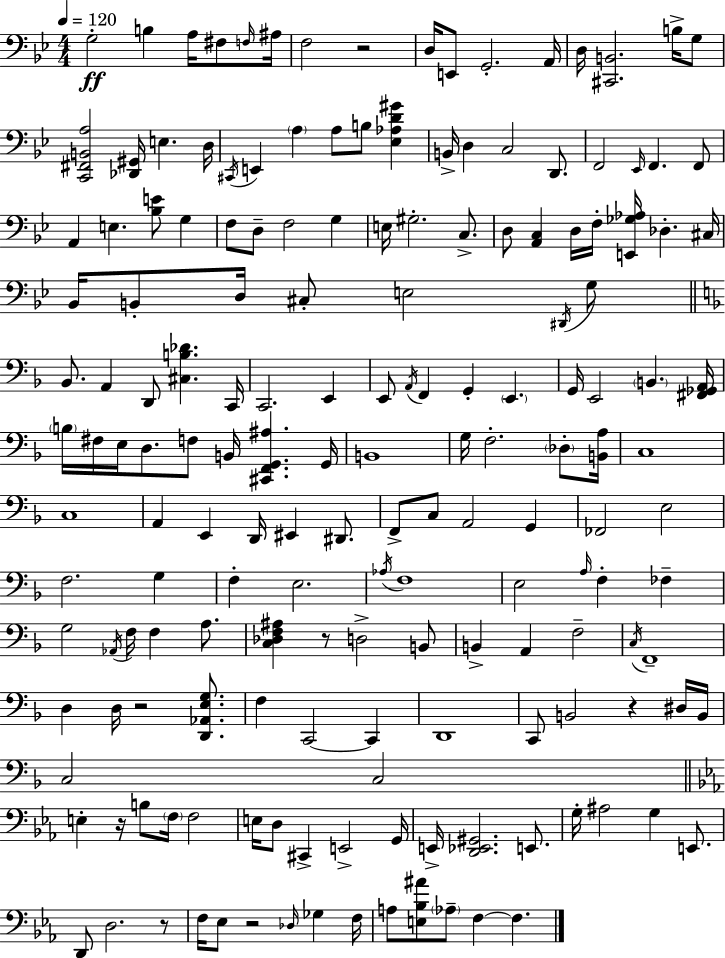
G3/h B3/q A3/s F#3/e {F3/s} A#3/s F3/h R/h D3/s E2/e G2/h. A2/s D3/s [C#2,B2]/h. B3/s G3/e [C2,F#2,B2,A3]/h [Db2,G#2]/s E3/q. D3/s {C#2/s} E2/q A3/q A3/e B3/e [Eb3,Ab3,D4,G#4]/q B2/s D3/q C3/h D2/e. F2/h {Eb2/s} F2/q. F2/e A2/q E3/q. [Bb3,E4]/e G3/q F3/e D3/e F3/h G3/q E3/s G#3/h. C3/e. D3/e [A2,C3]/q D3/s F3/s [E2,Gb3,Ab3]/s Db3/q. C#3/s Bb2/s B2/e D3/s C#3/e E3/h {D#2/s} G3/e Bb2/e. A2/q D2/e [C#3,B3,Db4]/q. C2/s C2/h. E2/q E2/e {A2/s} F2/q G2/q E2/q. G2/s E2/h B2/q. [F#2,Gb2,A2]/s B3/s F#3/s E3/s D3/e. F3/e B2/s [C#2,F2,G2,A#3]/q. G2/s B2/w G3/s F3/h. Db3/e [B2,A3]/s C3/w C3/w A2/q E2/q D2/s E#2/q D#2/e. F2/e C3/e A2/h G2/q Fb2/h E3/h F3/h. G3/q F3/q E3/h. {Ab3/s} F3/w E3/h {A3/s} F3/q Fb3/q G3/h {Ab2/s} F3/s F3/q A3/e. [C3,Db3,F3,A#3]/q R/e D3/h B2/e B2/q A2/q F3/h {C3/s} F2/w D3/q D3/s R/h [D2,Ab2,E3,G3]/e. F3/q C2/h C2/q D2/w C2/e B2/h R/q D#3/s B2/s C3/h C3/h E3/q R/s B3/e F3/s F3/h E3/s D3/e C#2/q E2/h G2/s E2/s [D2,Eb2,G#2]/h. E2/e. G3/s A#3/h G3/q E2/e. D2/e D3/h. R/e F3/s Eb3/e R/h {Db3/s} Gb3/q F3/s A3/e [E3,Bb3,A#4]/e Ab3/e F3/q F3/q.